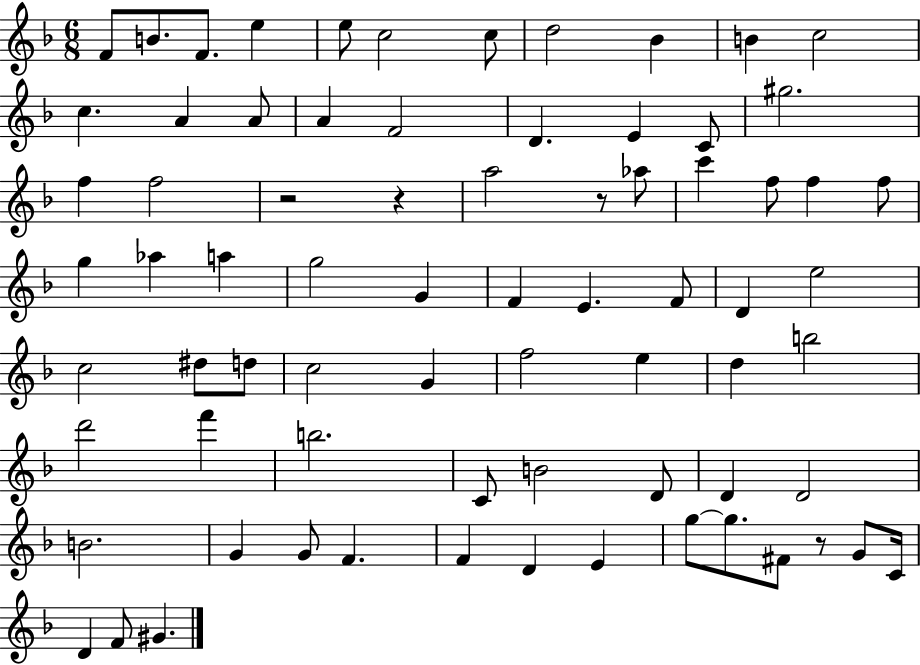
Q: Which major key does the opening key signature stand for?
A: F major